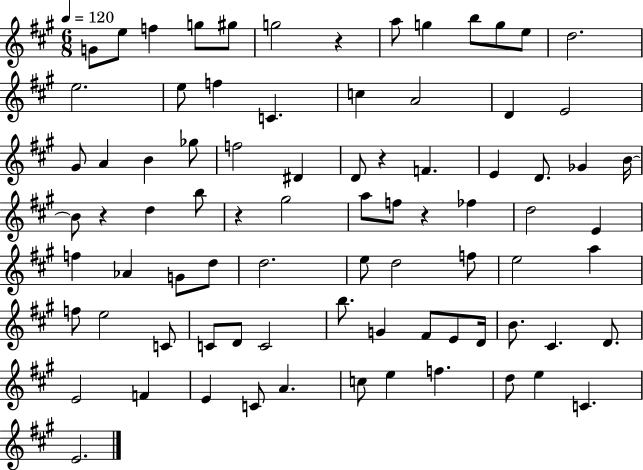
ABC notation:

X:1
T:
M:6/8
L:1/8
Q:1/4=120
K:A
=G e =f2 =g ^g | =g4 z2 | a =g2 b =g e | d6 |
e6 | e =f2 =C3 | =c2 A4 | D2 E4 |
G A2 B2 _g | =f4 ^D2 | D z2 =F3 | E2 D3/2 _G2 B/2- |
B z2 d2 b | z2 g4 | a =f z2 _f2 | d4 E2 |
=f2 _A2 =G d | d6 | e d4 =f | e4 a2 |
=f e4 =C | =C D =C4 | b3/2 =G2 F E D/2 | B3/2 C3 D3/2 |
E4 =F2 | E2 =C A3 | =c e2 =f3 | d e2 =C3 |
E6 |]